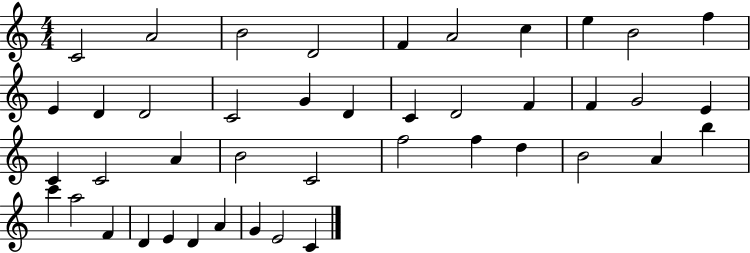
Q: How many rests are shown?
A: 0